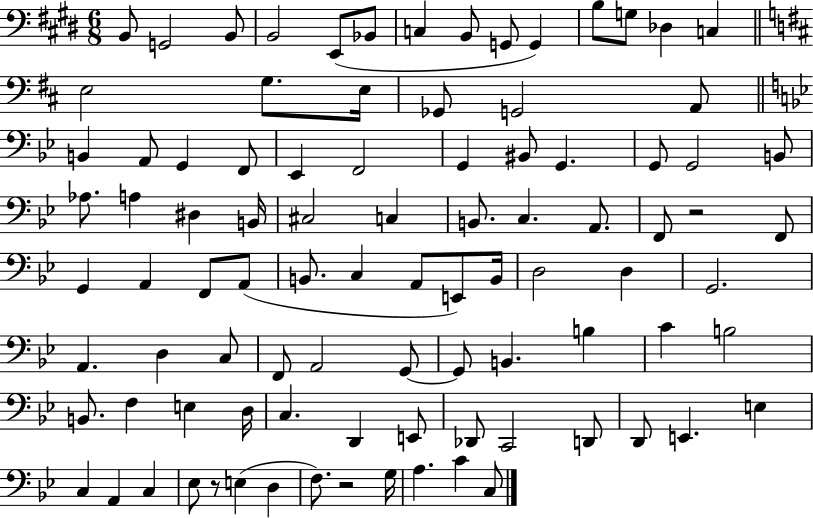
X:1
T:
M:6/8
L:1/8
K:E clef=bass
B,, =G,,4 B,, | B,,4 (E,, _B,, | =C,2 B,, =G,, =G,,2) | B, =G, _D,2 =C,2 ||
K:D clef=bass
E,4 G,3/2 E,/2 | _G,, =G,,4 A,, ||
K:Gm clef=bass
=B,,2 A,, G,,2 F,, | E,,2 F,,4 | G,,2 ^B,, G,,3 | G,, G,,4 =B,, |
_A,3/2 =A,2 ^D,2 =B,,/2 | ^C,4 =C,2 | =B,,3/2 C,3 A,,3/2 | F,, z4 F,, |
G,,2 A,,2 F,, (A,, | =B,,3/2 C,2 A,, =E,,) =B,,/2 | D,4 D,2 | G,,6 |
A,,3 D,2 C, | F,, A,,4 G,,- | G,, =B,,3 =B,2 | C2 =B,4 |
=B,,3/2 F,2 =E,2 D,/2 | C,3 D,,2 =E,, | _D,, C,,4 =D,, | D,, =E,,3 =E,2 |
C,2 A,,2 C,2 | E, z (=E,2 D,2 | F,3/2) z4 G,/2 | A,3 C2 C, |]